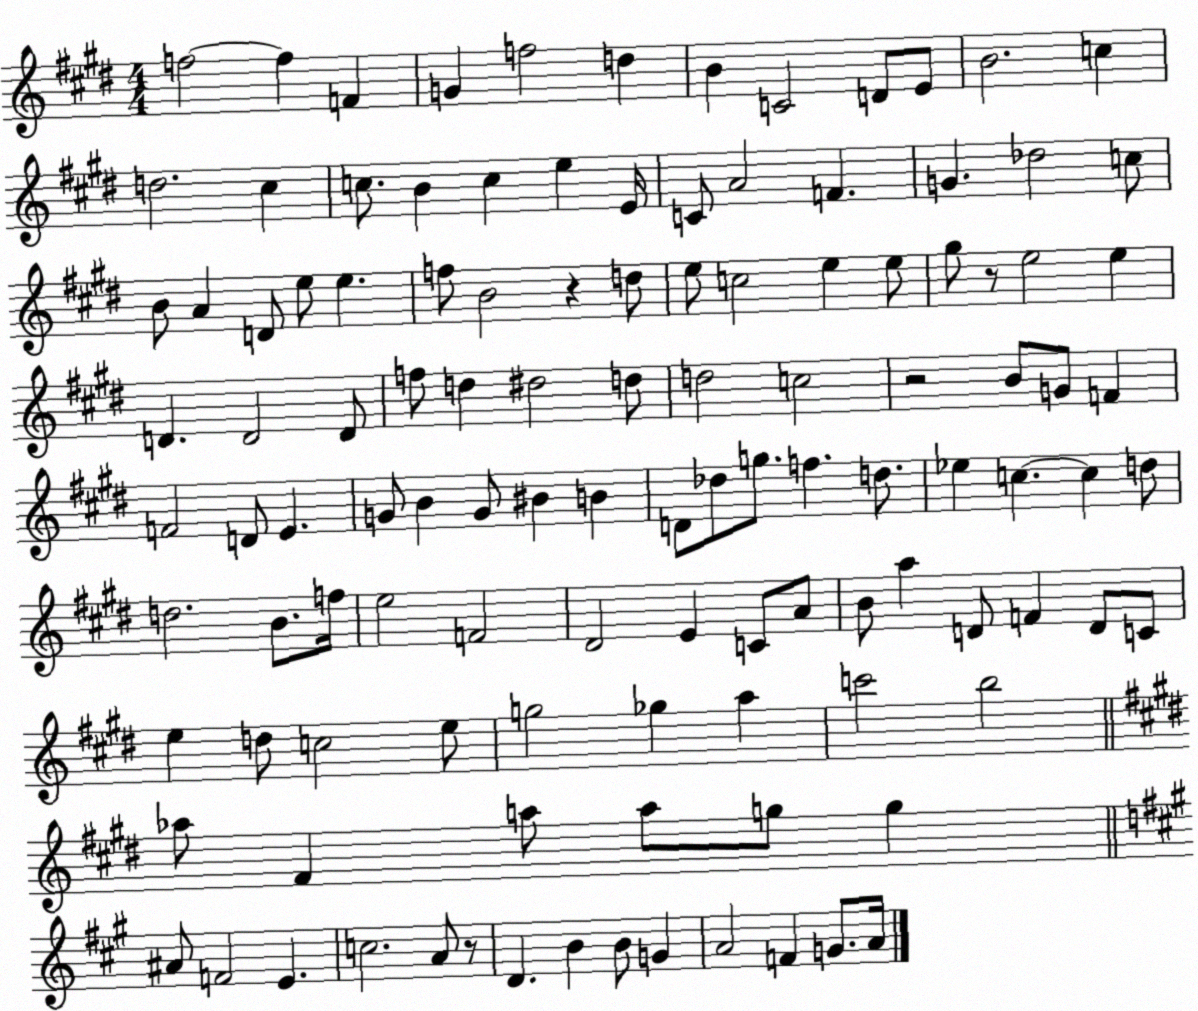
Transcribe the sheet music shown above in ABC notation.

X:1
T:
M:4/4
L:1/8
K:E
=f4- =f2 =F2 | =G2 =f4 =d2 | B2 =C4 =D E | B6 =c2 |
=d6 c2 | =c3/2 B2 =c2 e2 E/2 | =C A4 =F3 | =G3 _d4 =c |
B A2 =D e e3 | =f B4 z2 =d | e =c4 e2 e | g z e4 e2 |
=D3 =D4 =D | =f =d2 ^d4 =d | =d4 =c4 | z4 B =G =F2 |
=F4 =D E3 | =G B2 =G ^B2 =B2 | =D _d =g3/2 =f3 =d3/2 | _e2 =c3- =c2 =d |
=d6 B3/2 =f/2 | e4 =F4 | D4 E2 =C A | B a2 =D =F2 =D =C |
e2 =d =c4 e | =g4 _g2 a2 | =c'4 b4 ||
K:E
_a F2 =a =a =g =g2 ||
K:A
^A =F4 E3 | =c6 A z | D3 B2 B =G2 | A4 =F2 =G3/2 A/2 |]